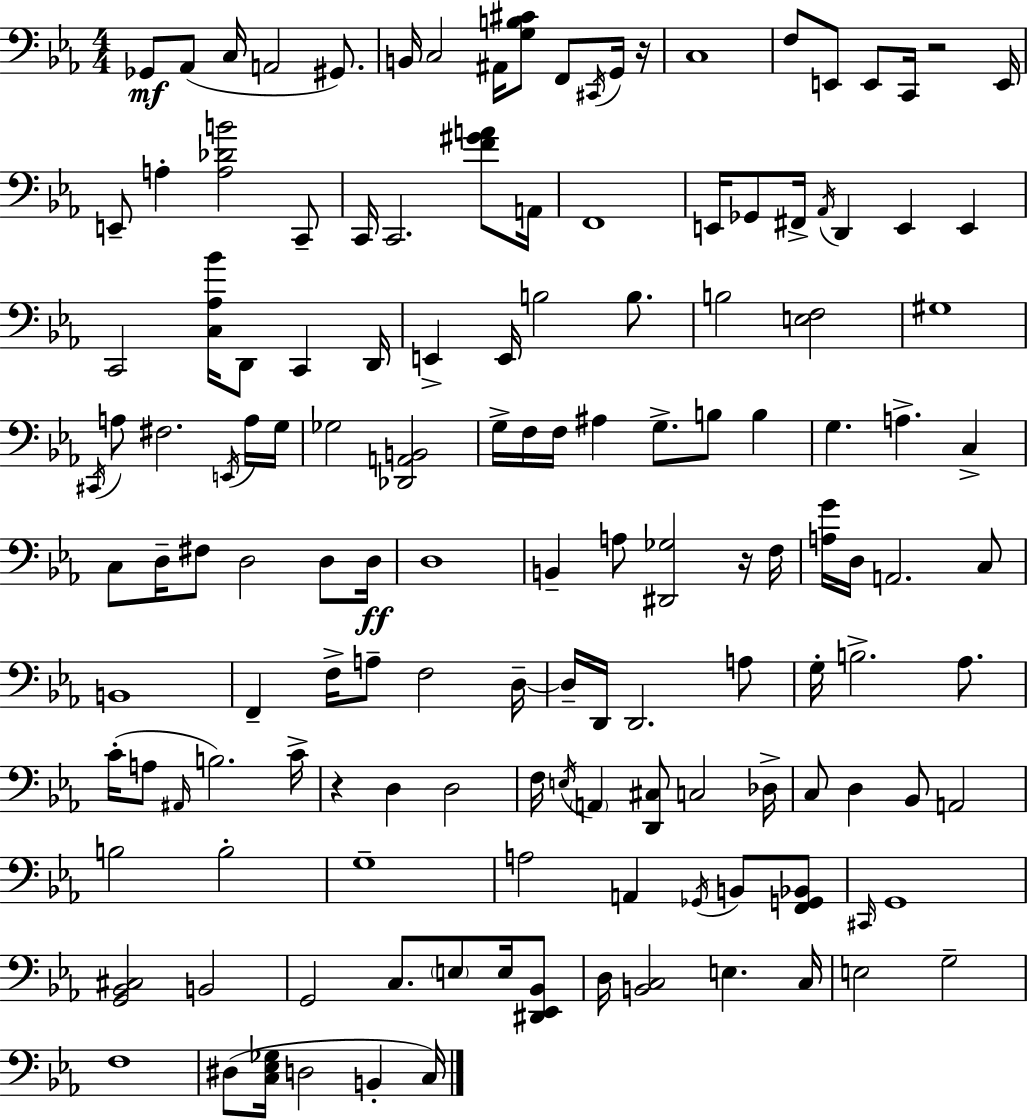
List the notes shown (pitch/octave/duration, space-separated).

Gb2/e Ab2/e C3/s A2/h G#2/e. B2/s C3/h A#2/s [G3,B3,C#4]/e F2/e {C#2/s} G2/s R/s C3/w F3/e E2/e E2/e C2/s R/h E2/s E2/e A3/q [A3,Db4,B4]/h C2/e C2/s C2/h. [F4,G#4,A4]/e A2/s F2/w E2/s Gb2/e F#2/s {Ab2/s} D2/q E2/q E2/q C2/h [C3,Ab3,Bb4]/s D2/e C2/q D2/s E2/q E2/s B3/h B3/e. B3/h [E3,F3]/h G#3/w {C#2/s} A3/e F#3/h. {E2/s} A3/s G3/s Gb3/h [Db2,A2,B2]/h G3/s F3/s F3/s A#3/q G3/e. B3/e B3/q G3/q. A3/q. C3/q C3/e D3/s F#3/e D3/h D3/e D3/s D3/w B2/q A3/e [D#2,Gb3]/h R/s F3/s [A3,G4]/s D3/s A2/h. C3/e B2/w F2/q F3/s A3/e F3/h D3/s D3/s D2/s D2/h. A3/e G3/s B3/h. Ab3/e. C4/s A3/e {A#2/s} B3/h. C4/s R/q D3/q D3/h F3/s {E3/s} A2/q [D2,C#3]/e C3/h Db3/s C3/e D3/q Bb2/e A2/h B3/h B3/h G3/w A3/h A2/q {Gb2/s} B2/e [F2,G2,Bb2]/e {C#2/s} G2/w [G2,Bb2,C#3]/h B2/h G2/h C3/e. E3/e E3/s [D#2,Eb2,Bb2]/e D3/s [B2,C3]/h E3/q. C3/s E3/h G3/h F3/w D#3/e [C3,Eb3,Gb3]/s D3/h B2/q C3/s